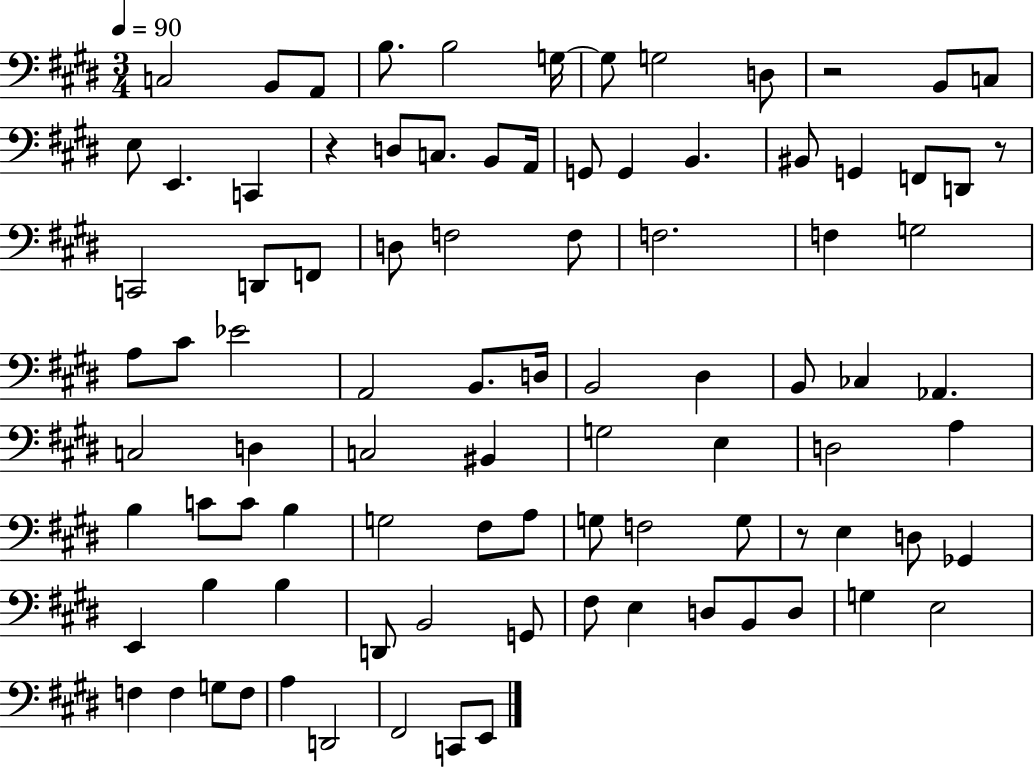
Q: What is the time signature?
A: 3/4